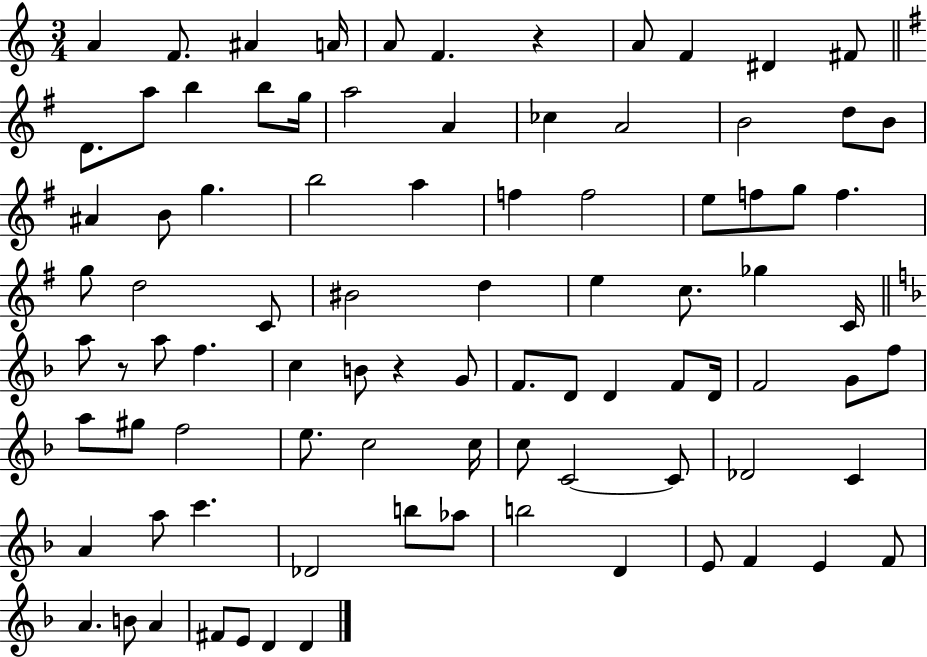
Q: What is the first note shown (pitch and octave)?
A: A4